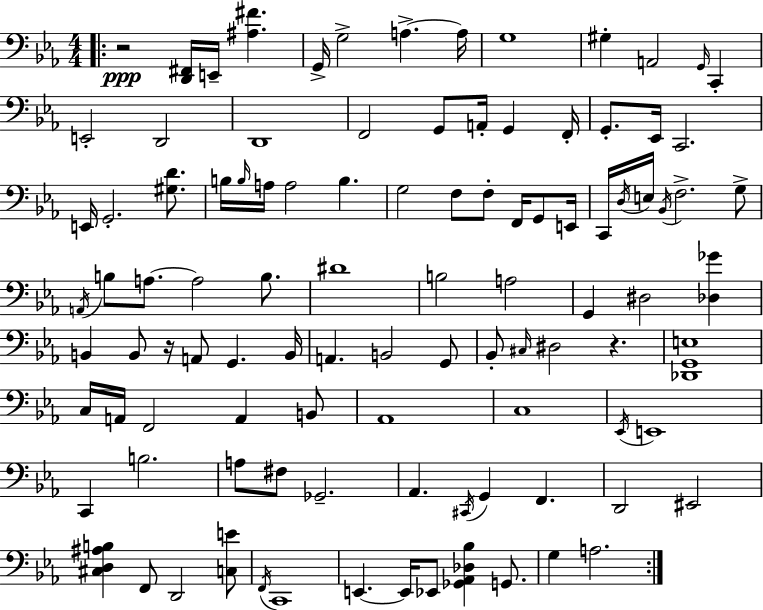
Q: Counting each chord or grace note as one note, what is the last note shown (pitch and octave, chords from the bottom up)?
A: A3